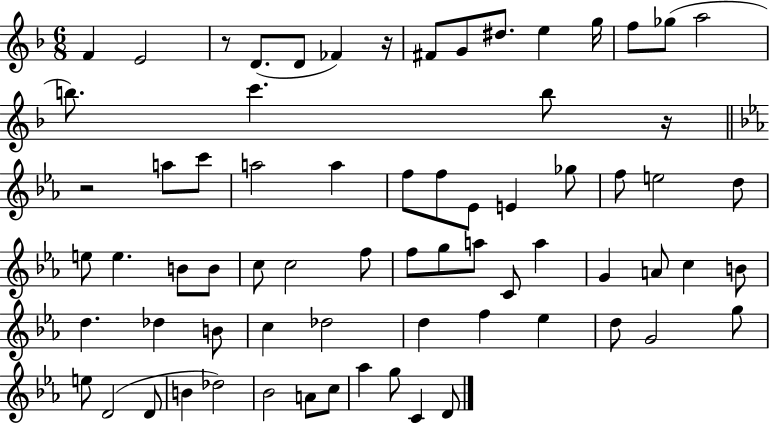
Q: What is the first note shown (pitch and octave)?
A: F4